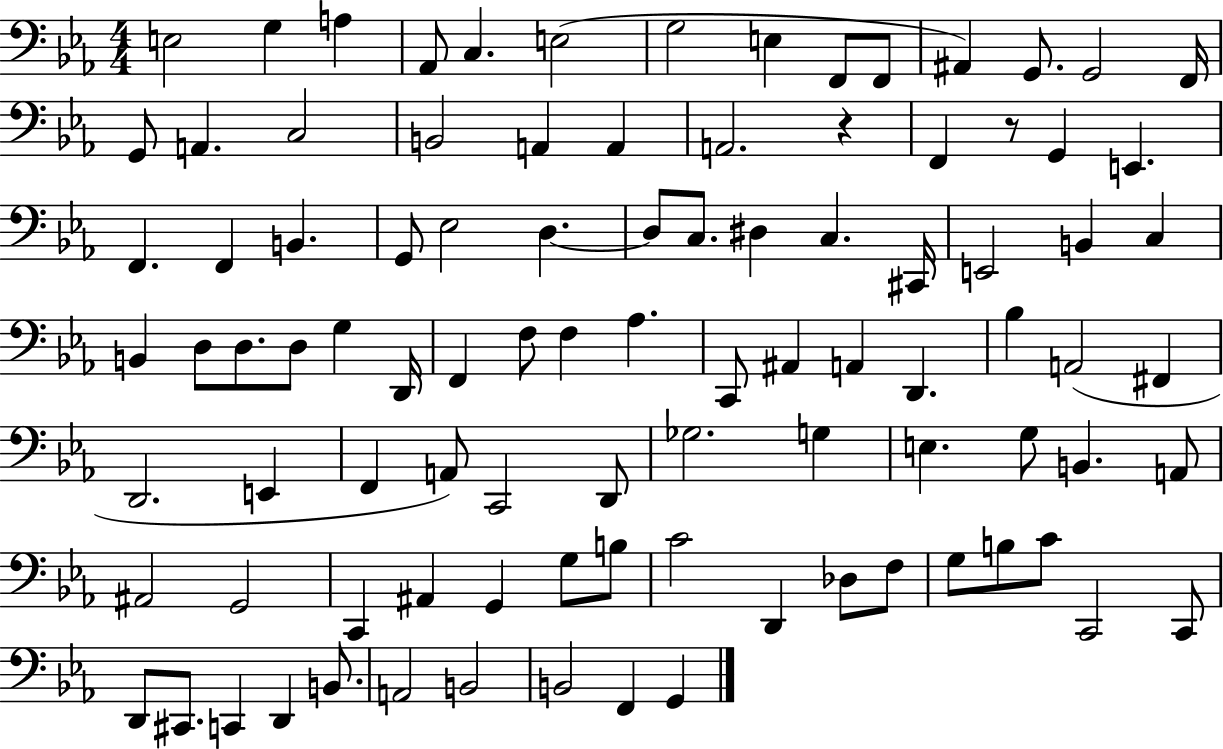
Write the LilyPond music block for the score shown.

{
  \clef bass
  \numericTimeSignature
  \time 4/4
  \key ees \major
  e2 g4 a4 | aes,8 c4. e2( | g2 e4 f,8 f,8 | ais,4) g,8. g,2 f,16 | \break g,8 a,4. c2 | b,2 a,4 a,4 | a,2. r4 | f,4 r8 g,4 e,4. | \break f,4. f,4 b,4. | g,8 ees2 d4.~ | d8 c8. dis4 c4. cis,16 | e,2 b,4 c4 | \break b,4 d8 d8. d8 g4 d,16 | f,4 f8 f4 aes4. | c,8 ais,4 a,4 d,4. | bes4 a,2( fis,4 | \break d,2. e,4 | f,4 a,8) c,2 d,8 | ges2. g4 | e4. g8 b,4. a,8 | \break ais,2 g,2 | c,4 ais,4 g,4 g8 b8 | c'2 d,4 des8 f8 | g8 b8 c'8 c,2 c,8 | \break d,8 cis,8. c,4 d,4 b,8. | a,2 b,2 | b,2 f,4 g,4 | \bar "|."
}